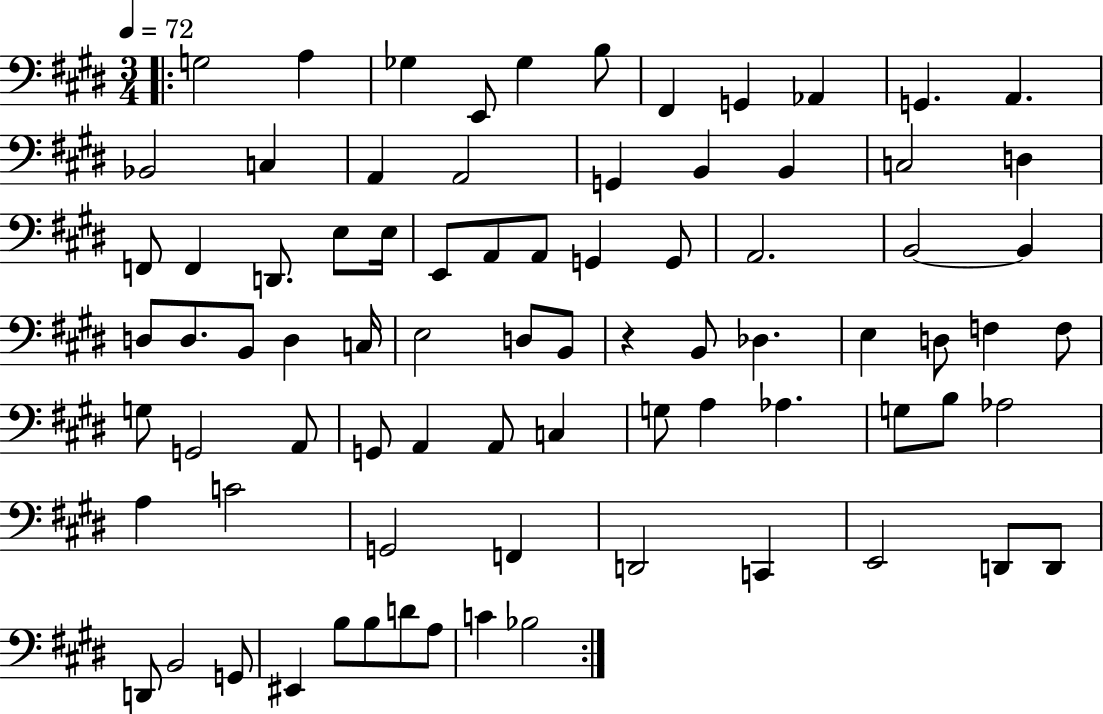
X:1
T:
M:3/4
L:1/8
Q:1/4=72
K:E clef=bass
|: =G,4 A,2 | _G,2 E,, _G,2 B, | F,,2 =G,,2 _A,,2 | =G,,3 A,,3 |
_B,,4 =C,2 | A,,2 A,,4 | =G,,2 B,,2 B,,2 | =C,4 =D,2 |
=F,, =F,,2 =D,,3/2 E, E,/2 | E,, A,, A,, =G,,2 =G,, | A,,6 | B,,4- B,,2 |
=D, =D,3/2 B,, =D,2 =C,/2 | E,4 =D, B,, | z2 B,, _D,3 | E,2 =D, =F,2 =F, |
=G, =G,,4 A,, | =G,, A,,2 A,, =C,2 | =G, A,2 _A,3 | =G, B, _A,4 |
A,2 =C4 | =G,,4 =F,,2 | =D,,4 =C,,2 | E,,4 =D,, =D,, |
=D,, B,,4 =G,, | ^E,,2 B, B, =D A, | =C2 _B,4 :|